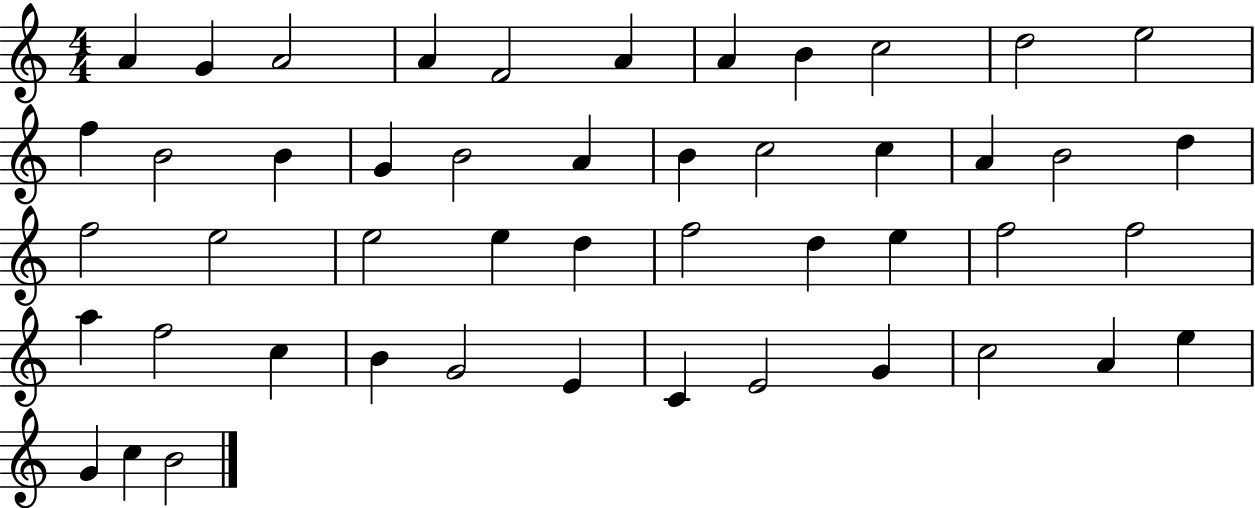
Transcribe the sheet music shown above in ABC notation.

X:1
T:
M:4/4
L:1/8
K:C
A2 G2 A4 | A2 F4 A2 | A2 B2 c4 | d4 e4 |
f2 B4 B2 | G2 B4 A2 | B2 c4 c2 | A2 B4 d2 |
f4 e4 | e4 e2 d2 | f4 d2 e2 | f4 f4 |
a2 f4 c2 | B2 G4 E2 | C2 E4 G2 | c4 A2 e2 |
G2 c2 B4 |]